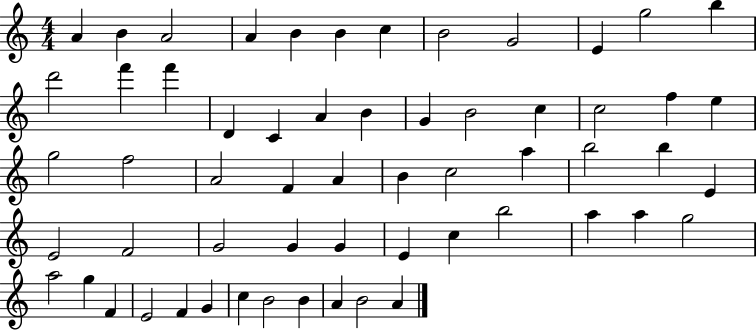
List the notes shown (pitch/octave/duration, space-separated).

A4/q B4/q A4/h A4/q B4/q B4/q C5/q B4/h G4/h E4/q G5/h B5/q D6/h F6/q F6/q D4/q C4/q A4/q B4/q G4/q B4/h C5/q C5/h F5/q E5/q G5/h F5/h A4/h F4/q A4/q B4/q C5/h A5/q B5/h B5/q E4/q E4/h F4/h G4/h G4/q G4/q E4/q C5/q B5/h A5/q A5/q G5/h A5/h G5/q F4/q E4/h F4/q G4/q C5/q B4/h B4/q A4/q B4/h A4/q